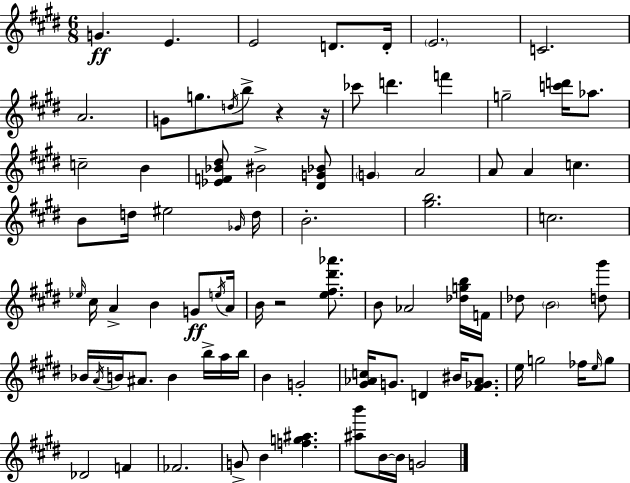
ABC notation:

X:1
T:
M:6/8
L:1/8
K:E
!ff!=G3 E3 | E4 =D3/2 .=D/2 | E6 | =C6 |
A6 | =G =g3/2 {/=d/2} !accent!b z2 z/2 | _c' =d'3 =f'2 | !tenuto!=g4 [=c'=d']/2 _a3/2 |
!tenuto!=c4 B2 | [_E=F_Bd] !accent!^B4 [D=G_B] | =G2 A4 | A A2 =c3 |
B =d/2 ^e4 {_G/2} =d/2 | .B6 | [gb]6 | =c6 |
{_e/2} c/2 !accent!A2 B2 !ff!=G {/=e/2} A/2 | B/2 z4 [efd'_a']3/2 | B _A4 [_d=gb]/2 =F/2 | _d B4 [=dg'] |
_B/2 {/A/2} =B/2 ^A3/2 =B2 !accent!=b/2 =a/2 =b/2 | B2 .=G4 | [G_A=c]/2 =G3/2 =D2 ^B/2 [F_G_A]3/2 | e/2 =g4 _f/2 {e/2} =g |
_D4 =F2 | _F6 | !accent!=G B2 [=f=g^a]3 | [^ab'] B/2- B/2 =G4 |]